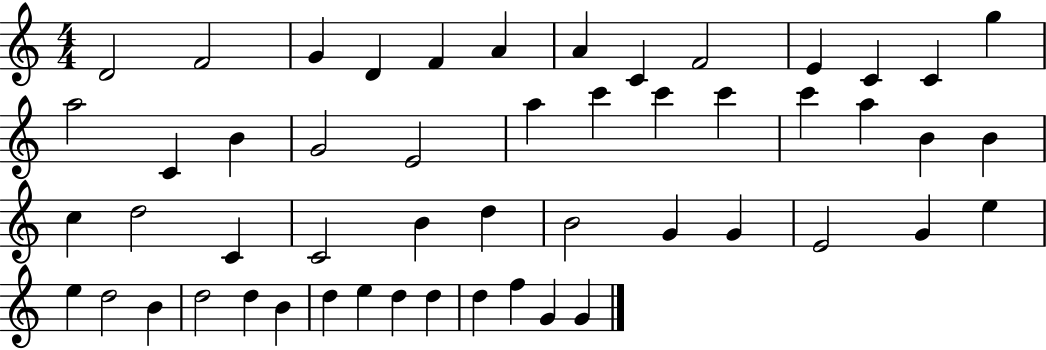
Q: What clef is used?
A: treble